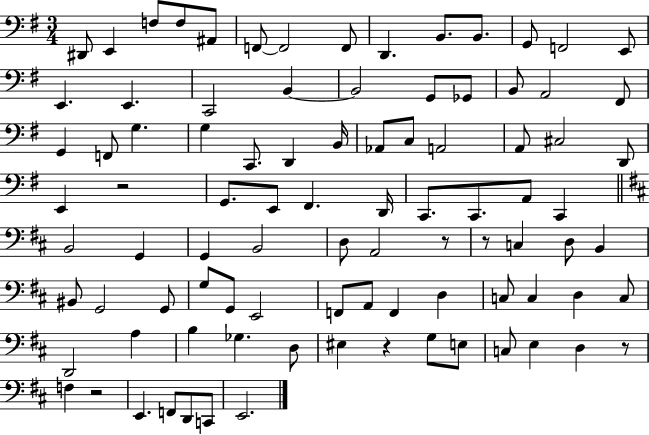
D#2/e E2/q F3/e F3/e A#2/e F2/e F2/h F2/e D2/q. B2/e. B2/e. G2/e F2/h E2/e E2/q. E2/q. C2/h B2/q B2/h G2/e Gb2/e B2/e A2/h F#2/e G2/q F2/e G3/q. G3/q C2/e. D2/q B2/s Ab2/e C3/e A2/h A2/e C#3/h D2/e E2/q R/h G2/e. E2/e F#2/q. D2/s C2/e. C2/e. A2/e C2/q B2/h G2/q G2/q B2/h D3/e A2/h R/e R/e C3/q D3/e B2/q B#2/e G2/h G2/e G3/e G2/e E2/h F2/e A2/e F2/q D3/q C3/e C3/q D3/q C3/e D2/h A3/q B3/q Gb3/q. D3/e E#3/q R/q G3/e E3/e C3/e E3/q D3/q R/e F3/q R/h E2/q. F2/e D2/e C2/e E2/h.